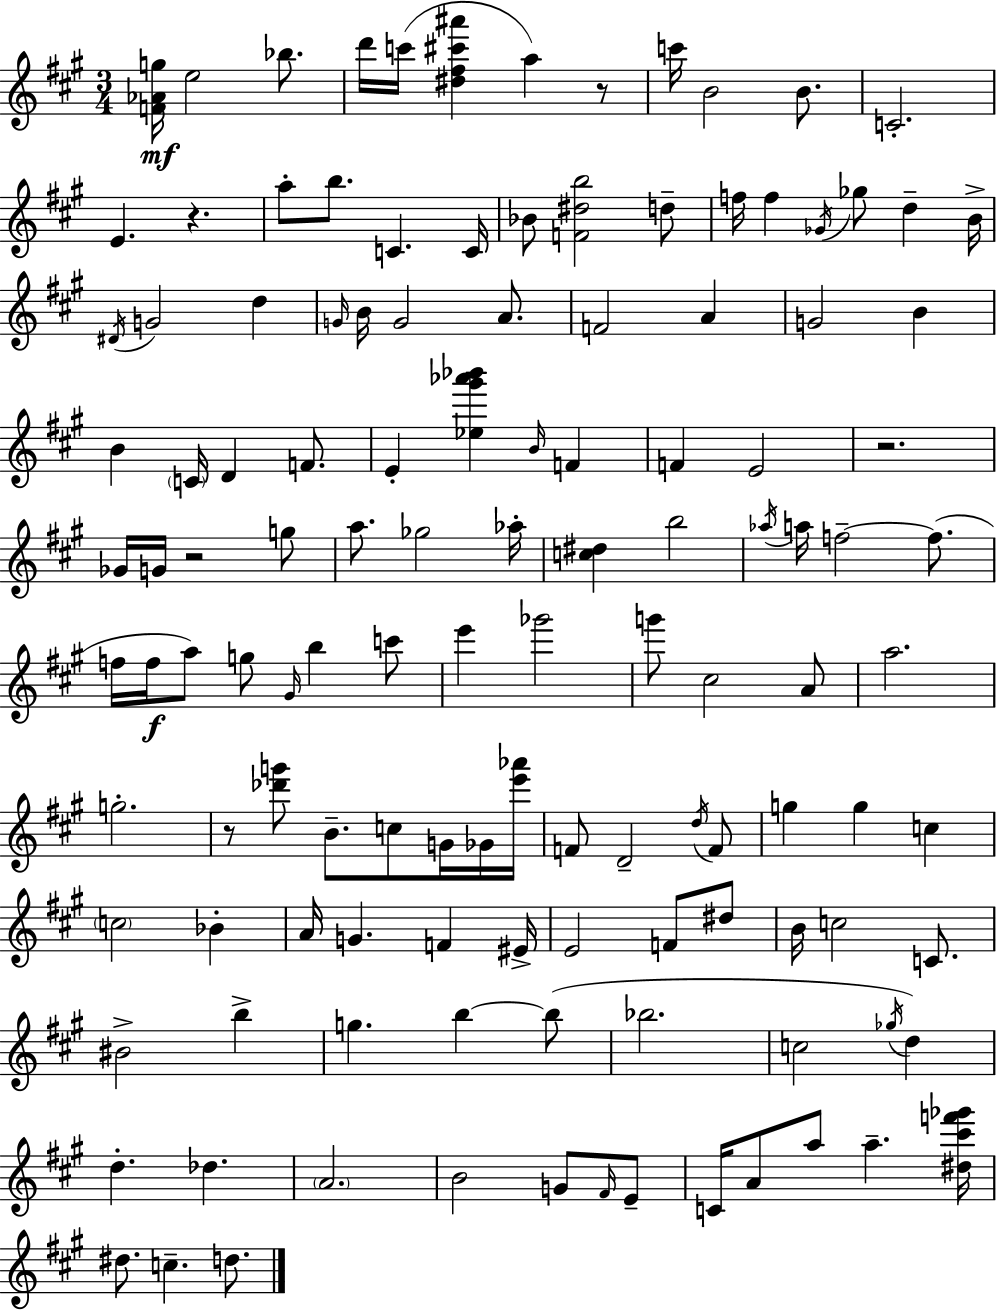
[F4,Ab4,G5]/s E5/h Bb5/e. D6/s C6/s [D#5,F#5,C#6,A#6]/q A5/q R/e C6/s B4/h B4/e. C4/h. E4/q. R/q. A5/e B5/e. C4/q. C4/s Bb4/e [F4,D#5,B5]/h D5/e F5/s F5/q {Gb4/s} Gb5/e D5/q B4/s {D#4/s} G4/h D5/q {G4/s} B4/s G4/h A4/e. F4/h A4/q G4/h B4/q B4/q C4/s D4/q F4/e. E4/q [Eb5,G#6,Ab6,Bb6]/q {B4/s} F4/q F4/q E4/h R/h. Gb4/s G4/s R/h G5/e A5/e. Gb5/h Ab5/s [C5,D#5]/q B5/h {Ab5/s} A5/s F5/h F5/e. F5/s F5/s A5/e G5/e {G#4/s} B5/q C6/e E6/q Gb6/h G6/e C#5/h A4/e A5/h. G5/h. R/e [Db6,G6]/e B4/e. C5/e G4/s Gb4/s [E6,Ab6]/s F4/e D4/h {D5/s} F4/e G5/q G5/q C5/q C5/h Bb4/q A4/s G4/q. F4/q E#4/s E4/h F4/e D#5/e B4/s C5/h C4/e. B#4/h B5/q G5/q. B5/q B5/e Bb5/h. C5/h {Gb5/s} D5/q D5/q. Db5/q. A4/h. B4/h G4/e {F#4/s} E4/e C4/s A4/e A5/e A5/q. [D#5,C#6,F6,Gb6]/s D#5/e. C5/q. D5/e.